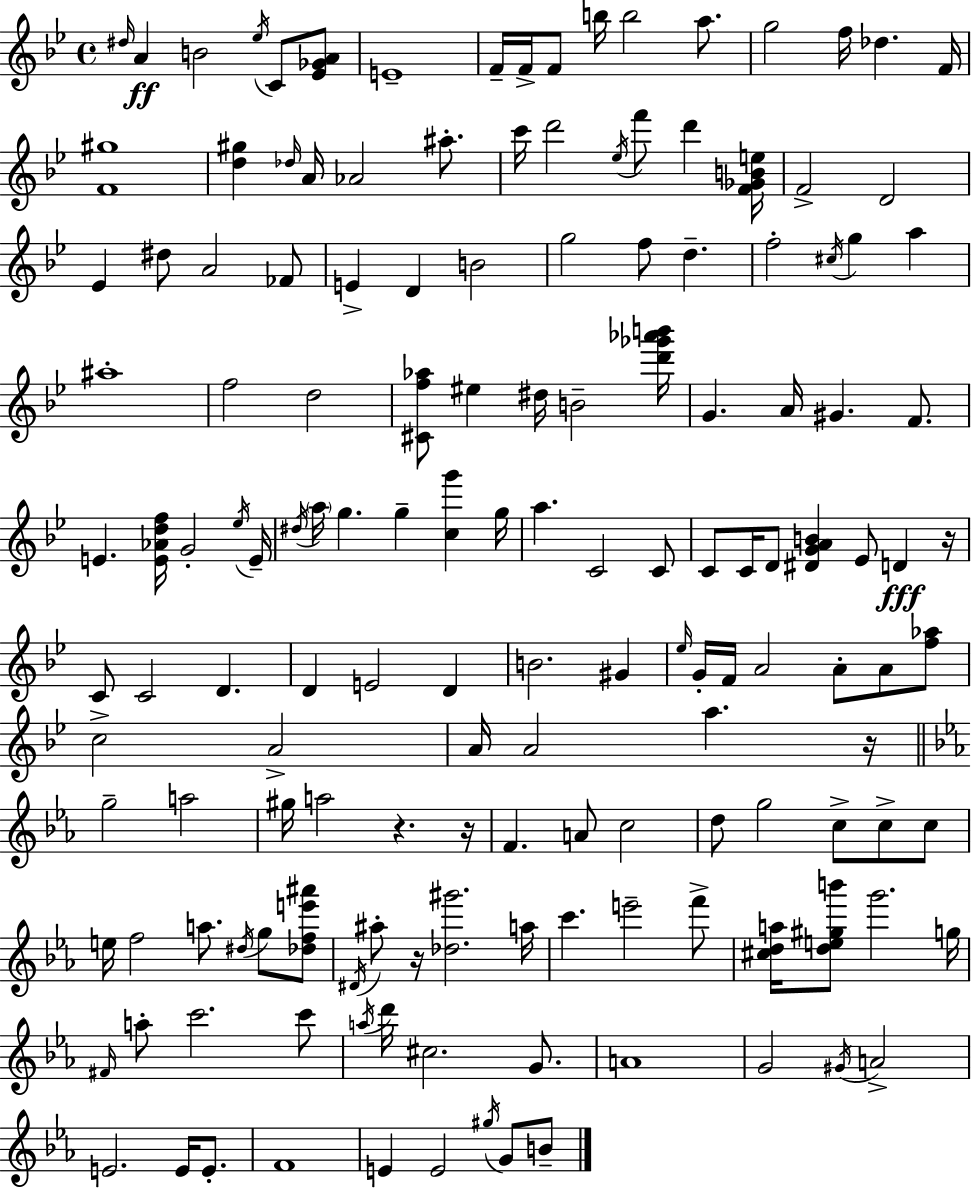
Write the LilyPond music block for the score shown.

{
  \clef treble
  \time 4/4
  \defaultTimeSignature
  \key g \minor
  \grace { dis''16 }\ff a'4 b'2 \acciaccatura { ees''16 } c'8 <ees' ges' a'>8 | e'1-- | f'16-- f'16-> f'8 b''16 b''2 a''8. | g''2 f''16 des''4. f'16 | \break <f' gis''>1 | <d'' gis''>4 \grace { des''16 } a'16 aes'2 ais''8.-. | c'''16 d'''2 \acciaccatura { ees''16 } f'''8 d'''4 <f' ges' b' e''>16 | f'2-> d'2 | \break ees'4 dis''8 a'2 fes'8 | e'4-> d'4 b'2 | g''2 f''8 d''4.-- | f''2-. \acciaccatura { cis''16 } g''4 a''4 | \break ais''1-. | f''2 d''2 | <cis' f'' aes''>8 eis''4 dis''16 b'2-- <d''' ges''' aes''' b'''>16 | g'4. a'16 gis'4. f'8. | \break e'4. <e' aes' d'' f''>16 g'2-. \acciaccatura { ees''16 } e'16-- | \acciaccatura { dis''16 } \parenthesize a''16 g''4. g''4-- <c'' g'''>4 g''16 | a''4. c'2 c'8 | c'8 c'16 d'8 <dis' g' a' b'>4 ees'8 d'4\fff r16 | \break c'8 c'2 d'4. | d'4 e'2 d'4 | b'2. gis'4 | \grace { ees''16 } g'16-. f'16 a'2 a'8-. a'8 <f'' aes''>8 | \break c''2-> a'2-> | a'16 a'2 a''4. r16 | \bar "||" \break \key ees \major g''2-- a''2 | gis''16 a''2 r4. r16 | f'4. a'8 c''2 | d''8 g''2 c''8-> c''8-> c''8 | \break e''16 f''2 a''8. \acciaccatura { dis''16 } g''8 <des'' f'' e''' ais'''>8 | \acciaccatura { dis'16 } ais''8-. r16 <des'' gis'''>2. a''16 | c'''4. e'''2-- f'''8-> | <cis'' d'' a''>16 <d'' e'' gis'' b'''>8 g'''2. g''16 | \break \grace { fis'16 } a''8-. c'''2. c'''8 | \acciaccatura { a''16 } d'''16 cis''2. g'8. | a'1 | g'2 \acciaccatura { gis'16 } a'2-> | \break e'2. e'16 e'8.-. | f'1 | e'4 e'2 \acciaccatura { gis''16 } g'8 b'8-- | \bar "|."
}